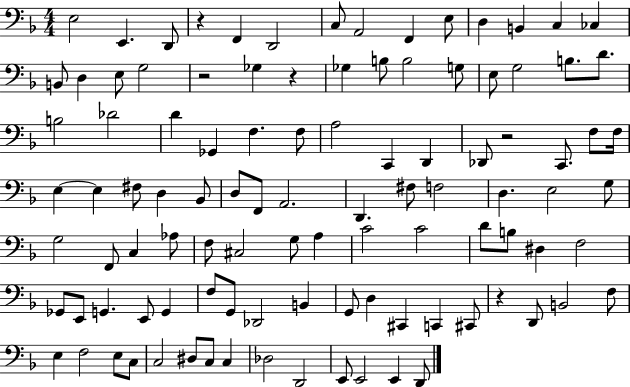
E3/h E2/q. D2/e R/q F2/q D2/h C3/e A2/h F2/q E3/e D3/q B2/q C3/q Cb3/q B2/e D3/q E3/e G3/h R/h Gb3/q R/q Gb3/q B3/e B3/h G3/e E3/e G3/h B3/e. D4/e. B3/h Db4/h D4/q Gb2/q F3/q. F3/e A3/h C2/q D2/q Db2/e R/h C2/e. F3/e F3/s E3/q E3/q F#3/e D3/q Bb2/e D3/e F2/e A2/h. D2/q. F#3/e F3/h D3/q. E3/h G3/e G3/h F2/e C3/q Ab3/e F3/e C#3/h G3/e A3/q C4/h C4/h D4/e B3/e D#3/q F3/h Gb2/e E2/e G2/q. E2/e G2/q F3/e G2/e Db2/h B2/q G2/e D3/q C#2/q C2/q C#2/e R/q D2/e B2/h F3/e E3/q F3/h E3/e C3/e C3/h D#3/e C3/e C3/q Db3/h D2/h E2/e E2/h E2/q D2/e